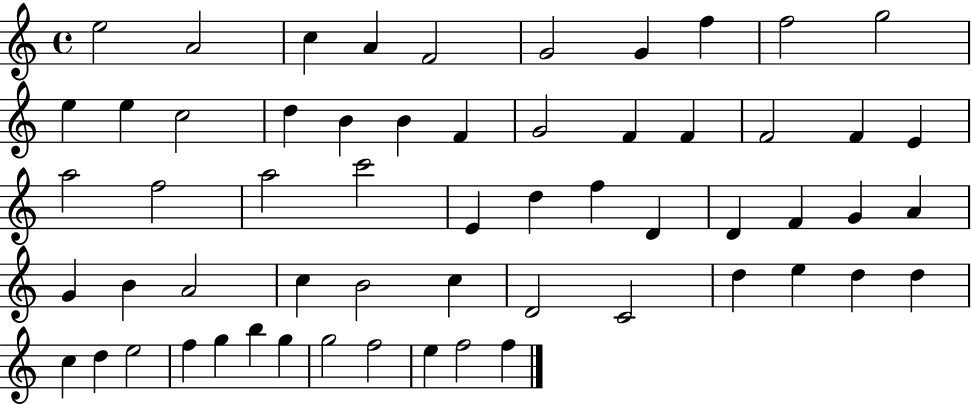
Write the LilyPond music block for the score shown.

{
  \clef treble
  \time 4/4
  \defaultTimeSignature
  \key c \major
  e''2 a'2 | c''4 a'4 f'2 | g'2 g'4 f''4 | f''2 g''2 | \break e''4 e''4 c''2 | d''4 b'4 b'4 f'4 | g'2 f'4 f'4 | f'2 f'4 e'4 | \break a''2 f''2 | a''2 c'''2 | e'4 d''4 f''4 d'4 | d'4 f'4 g'4 a'4 | \break g'4 b'4 a'2 | c''4 b'2 c''4 | d'2 c'2 | d''4 e''4 d''4 d''4 | \break c''4 d''4 e''2 | f''4 g''4 b''4 g''4 | g''2 f''2 | e''4 f''2 f''4 | \break \bar "|."
}